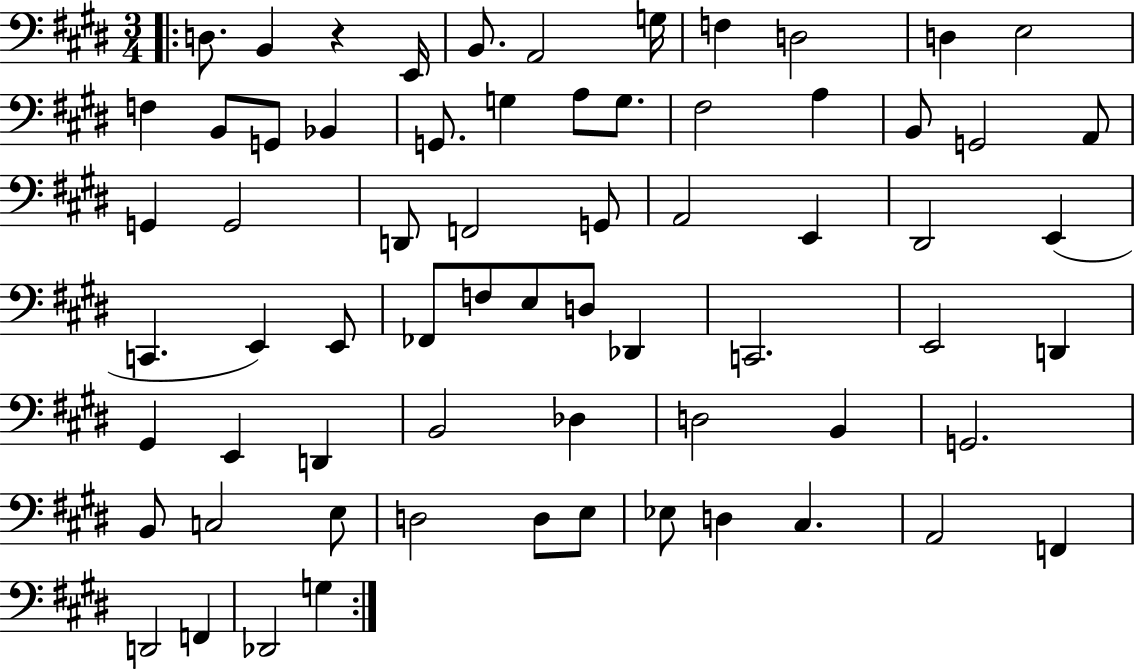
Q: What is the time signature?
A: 3/4